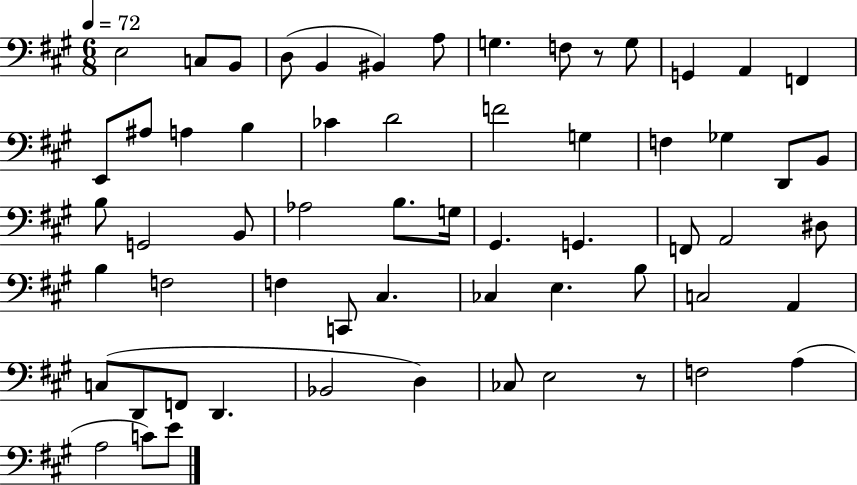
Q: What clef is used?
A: bass